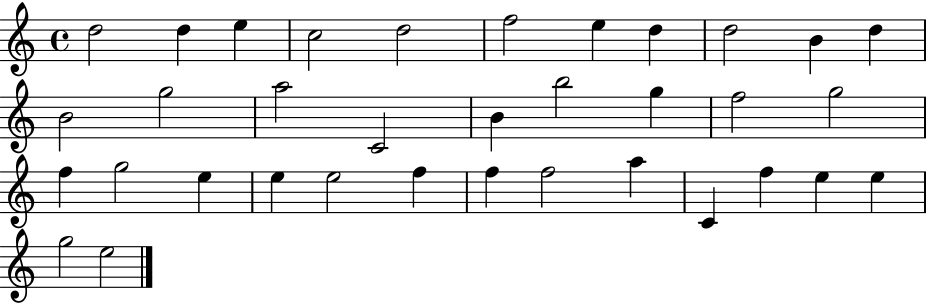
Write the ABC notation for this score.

X:1
T:
M:C
L:1/8
K:C
d4 d2 e2 | c4 d4 | f4 e2 d2 | d4 B2 d2 |
B4 g4 | a4 C4 | B2 b4 g2 | f4 g4 |
f2 g4 e2 | e2 e4 f2 | f2 f4 a2 | C2 f2 e2 e2 |
g4 e4 |]